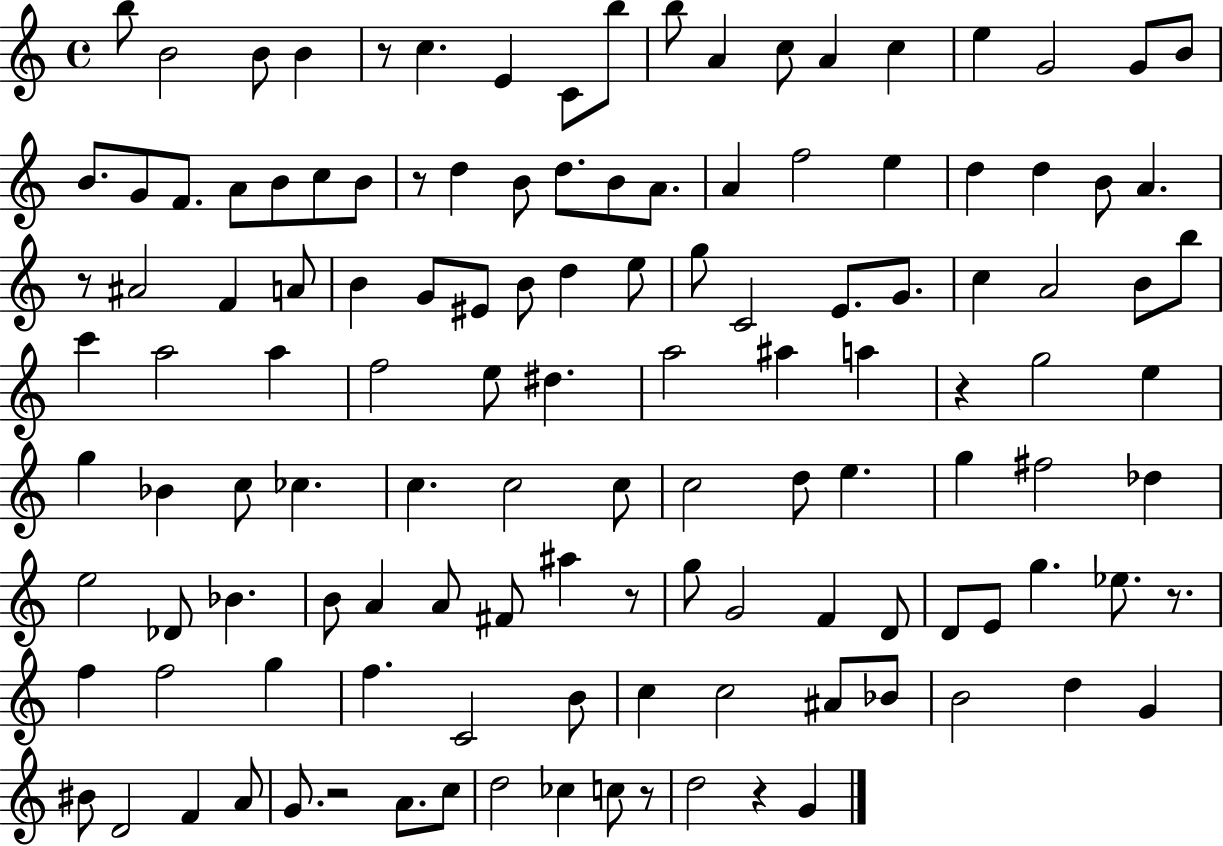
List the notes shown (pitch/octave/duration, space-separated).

B5/e B4/h B4/e B4/q R/e C5/q. E4/q C4/e B5/e B5/e A4/q C5/e A4/q C5/q E5/q G4/h G4/e B4/e B4/e. G4/e F4/e. A4/e B4/e C5/e B4/e R/e D5/q B4/e D5/e. B4/e A4/e. A4/q F5/h E5/q D5/q D5/q B4/e A4/q. R/e A#4/h F4/q A4/e B4/q G4/e E#4/e B4/e D5/q E5/e G5/e C4/h E4/e. G4/e. C5/q A4/h B4/e B5/e C6/q A5/h A5/q F5/h E5/e D#5/q. A5/h A#5/q A5/q R/q G5/h E5/q G5/q Bb4/q C5/e Cb5/q. C5/q. C5/h C5/e C5/h D5/e E5/q. G5/q F#5/h Db5/q E5/h Db4/e Bb4/q. B4/e A4/q A4/e F#4/e A#5/q R/e G5/e G4/h F4/q D4/e D4/e E4/e G5/q. Eb5/e. R/e. F5/q F5/h G5/q F5/q. C4/h B4/e C5/q C5/h A#4/e Bb4/e B4/h D5/q G4/q B#4/e D4/h F4/q A4/e G4/e. R/h A4/e. C5/e D5/h Cb5/q C5/e R/e D5/h R/q G4/q